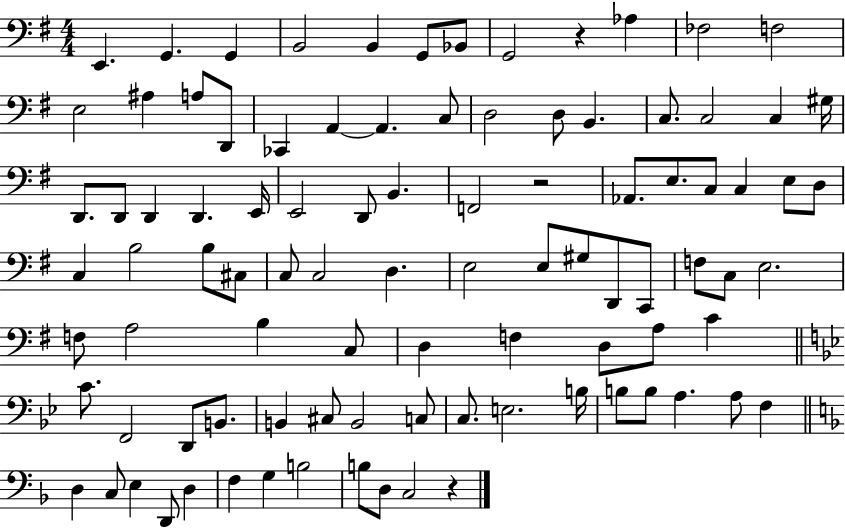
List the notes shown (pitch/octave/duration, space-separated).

E2/q. G2/q. G2/q B2/h B2/q G2/e Bb2/e G2/h R/q Ab3/q Fb3/h F3/h E3/h A#3/q A3/e D2/e Cb2/q A2/q A2/q. C3/e D3/h D3/e B2/q. C3/e. C3/h C3/q G#3/s D2/e. D2/e D2/q D2/q. E2/s E2/h D2/e B2/q. F2/h R/h Ab2/e. E3/e. C3/e C3/q E3/e D3/e C3/q B3/h B3/e C#3/e C3/e C3/h D3/q. E3/h E3/e G#3/e D2/e C2/e F3/e C3/e E3/h. F3/e A3/h B3/q C3/e D3/q F3/q D3/e A3/e C4/q C4/e. F2/h D2/e B2/e. B2/q C#3/e B2/h C3/e C3/e. E3/h. B3/s B3/e B3/e A3/q. A3/e F3/q D3/q C3/e E3/q D2/e D3/q F3/q G3/q B3/h B3/e D3/e C3/h R/q